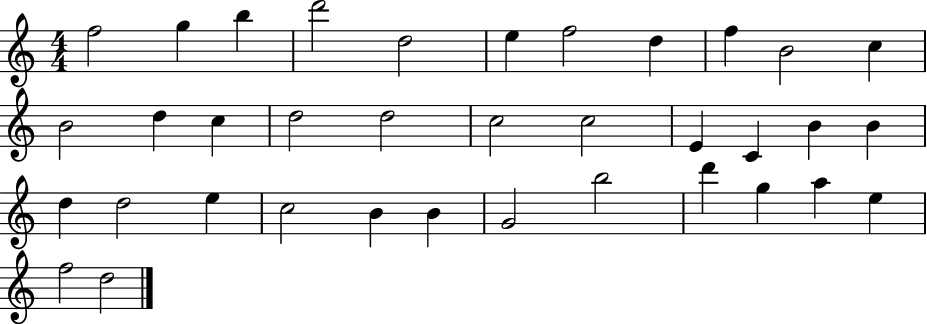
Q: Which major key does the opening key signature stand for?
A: C major